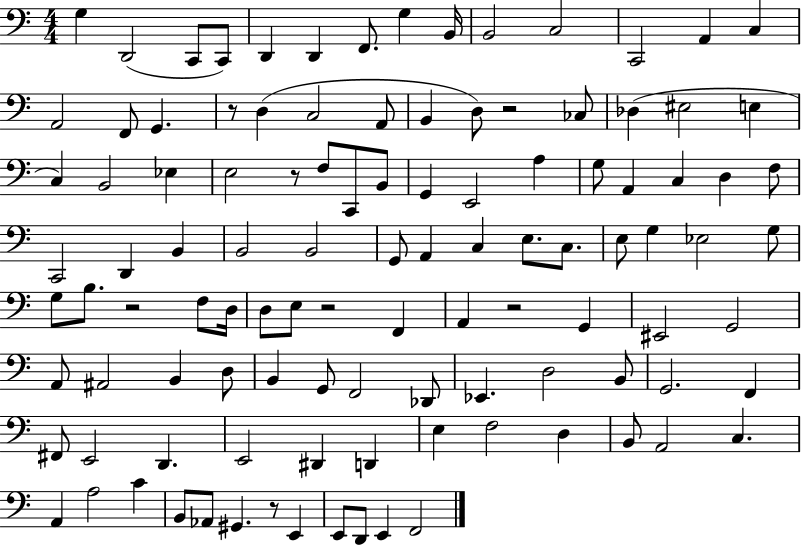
G3/q D2/h C2/e C2/e D2/q D2/q F2/e. G3/q B2/s B2/h C3/h C2/h A2/q C3/q A2/h F2/e G2/q. R/e D3/q C3/h A2/e B2/q D3/e R/h Cb3/e Db3/q E#3/h E3/q C3/q B2/h Eb3/q E3/h R/e F3/e C2/e B2/e G2/q E2/h A3/q G3/e A2/q C3/q D3/q F3/e C2/h D2/q B2/q B2/h B2/h G2/e A2/q C3/q E3/e. C3/e. E3/e G3/q Eb3/h G3/e G3/e B3/e. R/h F3/e D3/s D3/e E3/e R/h F2/q A2/q R/h G2/q E#2/h G2/h A2/e A#2/h B2/q D3/e B2/q G2/e F2/h Db2/e Eb2/q. D3/h B2/e G2/h. F2/q F#2/e E2/h D2/q. E2/h D#2/q D2/q E3/q F3/h D3/q B2/e A2/h C3/q. A2/q A3/h C4/q B2/e Ab2/e G#2/q. R/e E2/q E2/e D2/e E2/q F2/h